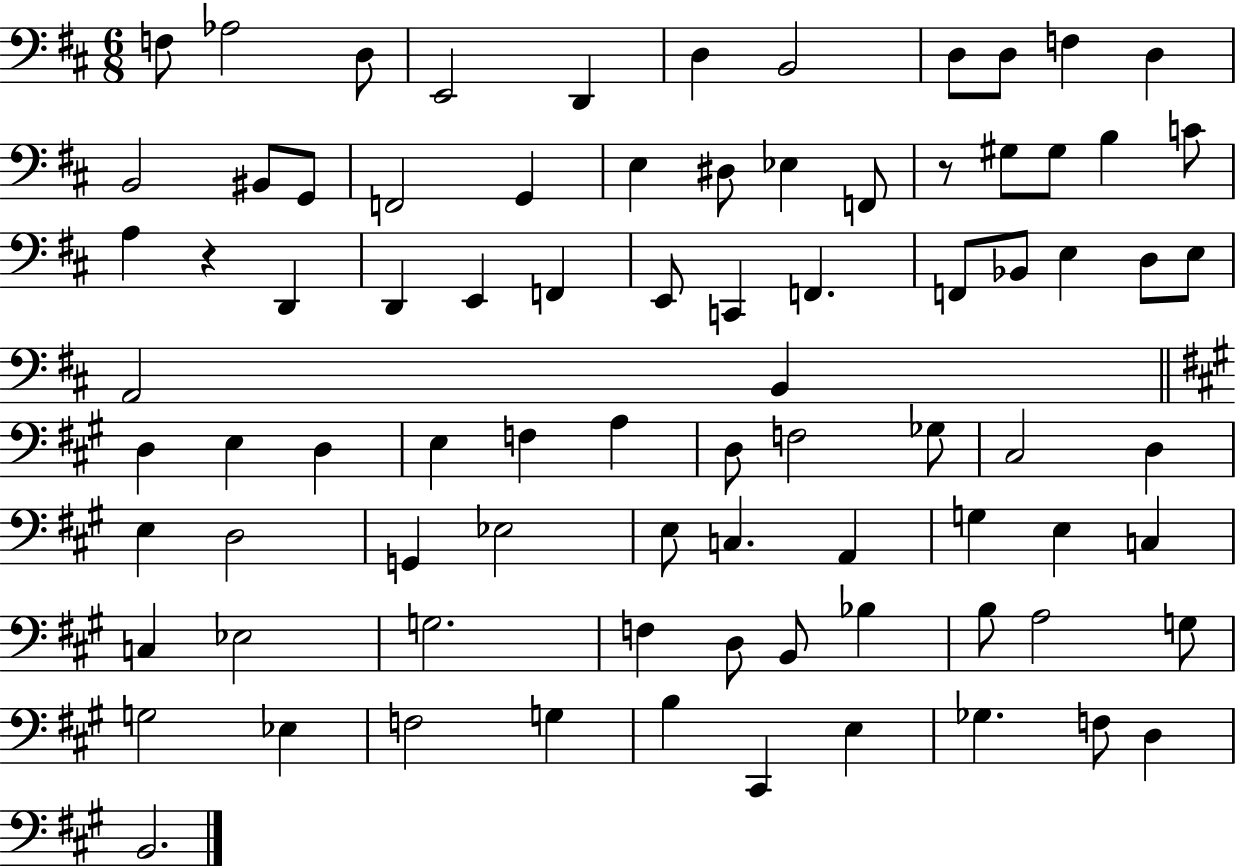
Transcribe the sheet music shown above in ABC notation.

X:1
T:
M:6/8
L:1/8
K:D clef=bass
=F, _A,4 D, | E,,4 D,,2 | D,2 B,,4 | D, D, =F,2 D,2 |
B,,4 ^B,, G,, | =F,,4 G,,2 | E,2 ^D, _E,2 =F,, | z ^G, ^G, B,2 =C |
A,2 z2 D,,2 | D,,2 E,,2 =F,,2 | E,, =C,,2 =F,,3 | =F,, _B,, E,2 D, E, |
A,,4 B,,2 ||
K:A clef=bass
D,2 E,2 D,2 | E,2 =F,2 A,2 | D, =F,4 _G, | C,4 D,2 |
E,2 D,4 | =G,,2 _E,4 | E, =C,3 A,,2 | =G,2 E,2 =C,2 |
=C,2 _E,4 | =G,6 | =F,2 D, B,, _B,2 | B, A,4 =G, |
=G,4 _E,2 | =F,4 =G,2 | B,2 C,,2 E,2 | _G,3 =F, D,2 |
B,,6 |]